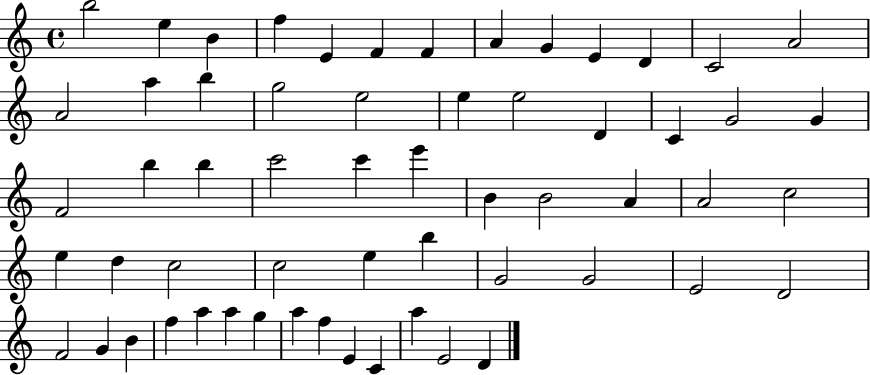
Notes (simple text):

B5/h E5/q B4/q F5/q E4/q F4/q F4/q A4/q G4/q E4/q D4/q C4/h A4/h A4/h A5/q B5/q G5/h E5/h E5/q E5/h D4/q C4/q G4/h G4/q F4/h B5/q B5/q C6/h C6/q E6/q B4/q B4/h A4/q A4/h C5/h E5/q D5/q C5/h C5/h E5/q B5/q G4/h G4/h E4/h D4/h F4/h G4/q B4/q F5/q A5/q A5/q G5/q A5/q F5/q E4/q C4/q A5/q E4/h D4/q